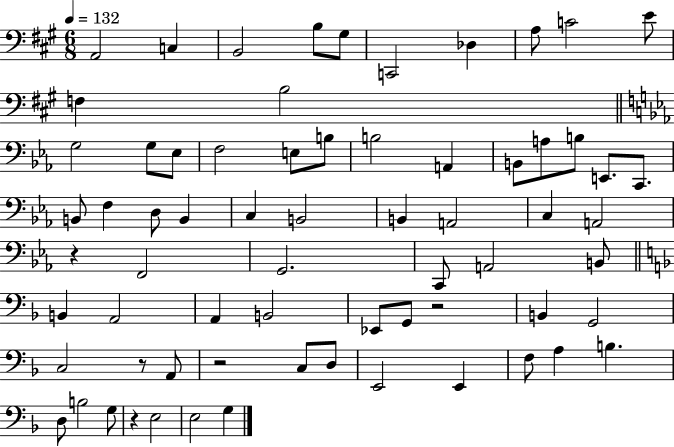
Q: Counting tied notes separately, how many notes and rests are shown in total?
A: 68